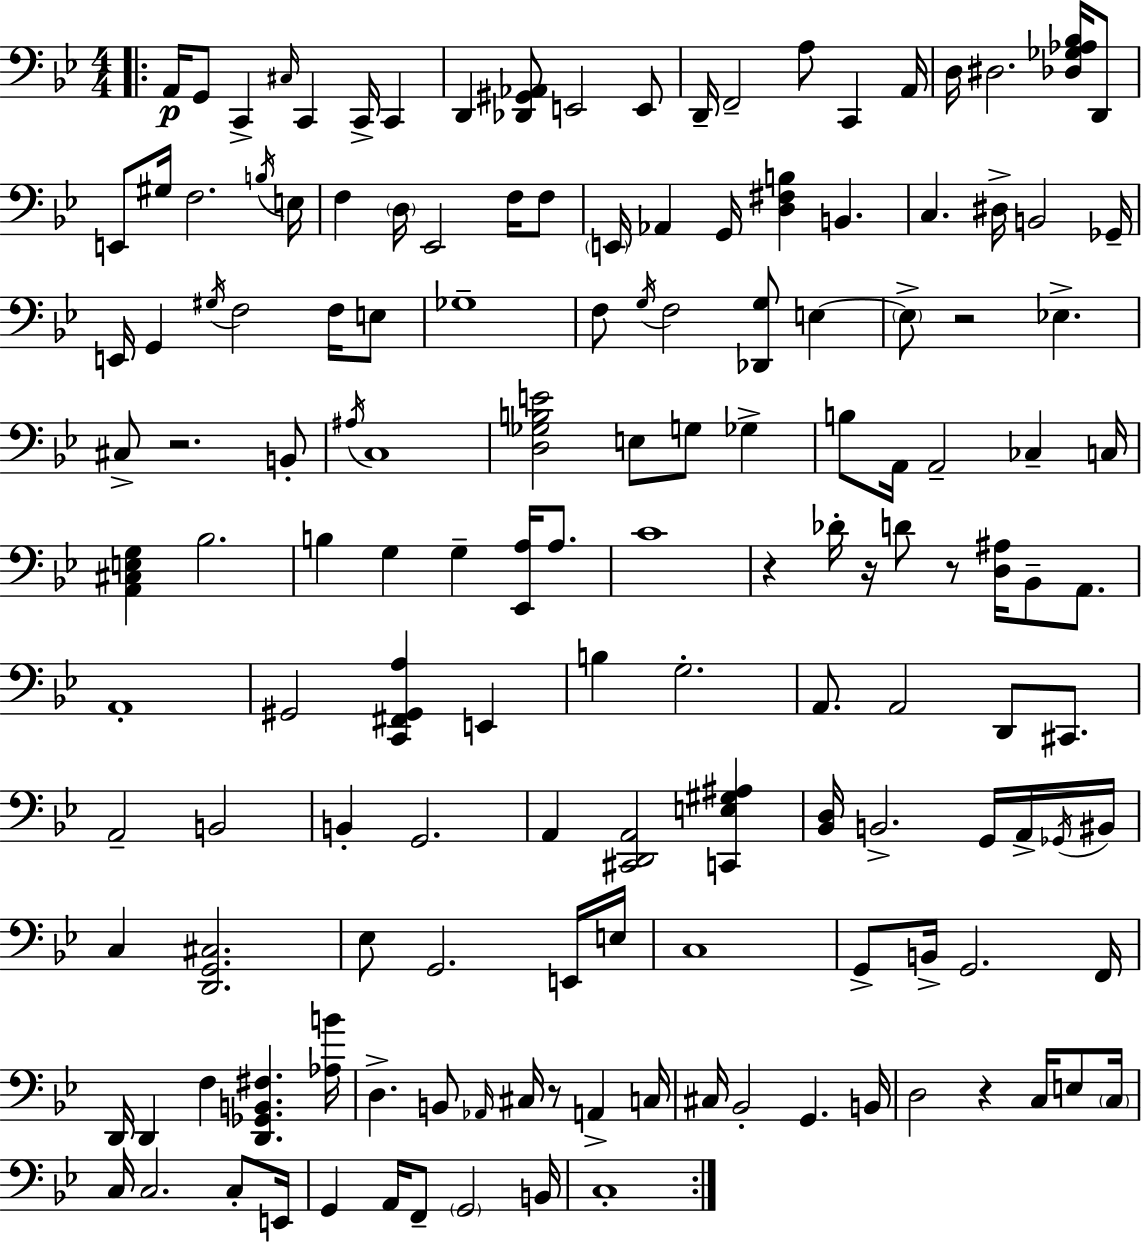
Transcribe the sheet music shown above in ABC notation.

X:1
T:
M:4/4
L:1/8
K:Bb clef=bass
|: !p!A,,/2 G,, !accent!C,,2 {^C,/2} =C,,2 !accent!=C,,/2 =C,,2 | D,,2 [_D,,^G,,_A,,] =E,,4 =E,, | !tenuto!D,,/2 !tenuto!F,,4 A, C,,2 A,,/2 | D,/2 ^D,6 [_D,_G,_A,B,]/2 =D,, |
=E,, ^G,/2 F,6 {/=B,/2} =E,/2 | F,2 D,/2 E,,4 F,/2 F, | =E,,/2 _A,,2 G,,/2 [D,^F,=B,]2 =B,,3 | C,3 !accent!^D,/2 =B,,4 !tenuto!_G,,/2 |
=E,,/2 G,,2 {/^G,/2} F,4 F,/2 =E, | !tenuto!_G,8 | F, {/G,/2} F,4 [_D,,G,] =E,2- | !accent!=E, z4 !accent!_E,3 |
!accent!^C, z6 .=B,, | {/^A,/2} C,8 | [D,_G,=B,=E]4 =E, =G, !accent!_G,2 | =B, A,,/2 !tenuto!A,,4 !tenuto!_C,2 =C,/2 |
[A,,^C,=E,G,]2 B,6 | =B,2 G,2 !tenuto!G,2 [E,,A,]/2 A,3/2 | C8 | z2 ._D/2 z/2 =D z [=D,^A,]/2 !tenuto!B,, =A,,3/2 |
.A,,8 | ^G,,4 [C,,^F,,^G,,A,]2 =E,,2 | =B,2 .G,6 | A,,3/2 A,,4 D,, ^C,,3/2 |
!tenuto!A,,4 =B,,4 | .=B,,2 G,,6 | A,,2 [^C,,D,,A,,]4 [=C,,=E,^G,^A,]2 | [B,,D,]/2 !accent!=B,,6 G,,/2 !accent!A,,/2 {/_G,,/2} ^B,,/2 |
C,2 [D,,G,,^C,]6 | E, G,,6 =E,,/2 =E,/2 | C,8 | !accent!G,, !accent!=B,,/2 G,,6 F,,/2 |
D,,/2 D,,2 F,2 [D,,_G,,=B,,^F,]3 [_A,=B]/2 | !accent!D,3 =B,, {_A,,/2} ^C,/2 z !accent!=A,,2 =C,/2 | ^C,/2 .B,,4 G,,3 =B,,/2 | D,4 z2 C,/2 =E, C,/2 |
C,/2 C,6 .C, =E,,/2 | G,,2 A,,/2 !tenuto!F,, G,,4 =B,,/2 | .C,8 :|